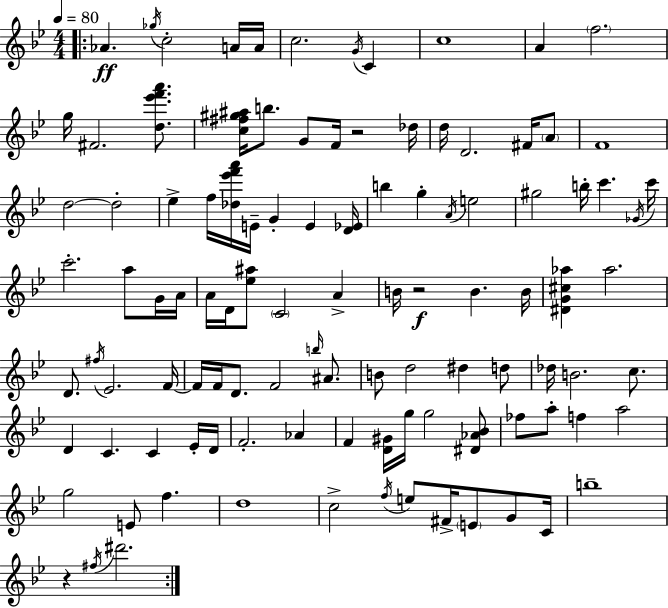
X:1
T:
M:4/4
L:1/8
Q:1/4=80
K:Bb
|: !ff!_A3 {/_g/2} .c4 =A/2 =A/2 | c6 {/G/2} C2 | c8 | A2 f6 |
g/2 ^F6 [de'=f'a']3/2 | [c^f^g^a]/2 =b3/2 =G =F/2 z4 _d/2 | d/2 D6 ^F/2 A | F8 |
d4- .d4 | !accent!e2 f/2 [_de'f'a']/2 !tenuto!=E/2 .G2 =E2 [=D_E]/2 | =b2 .g2 {/A/2} =e4 | ^g4 .=b/2 c'3 {/_G/2} c'/2 |
.c'6 a G/2 A/2 | A/2 D/2 [e^a] C4 !accent!=A2 | =B/2 !f!z4 =B3 =B/2 | [^DG^c_a]2 _a6 |
D3/2 {/^f/2} E6 =F/2- | F/2 F/2 D3/2 F4 {=b/2} ^A3/2 | =B d4 ^d2 =d | _d/2 =B6 c3/2 |
D2 C3 C2 .E/2 D/2 | .F6 _A2 | F2 [D^G]/2 =g/2 =g4 [^D_AB] | _f .a =f2 a4 |
g4 =E f3 | d8 | !accent!c4 {/f/2} =e !accent!^F/2 =E G C/2 | !tenuto!=b8 |
z2 {/^f/2} ^d'6 :|